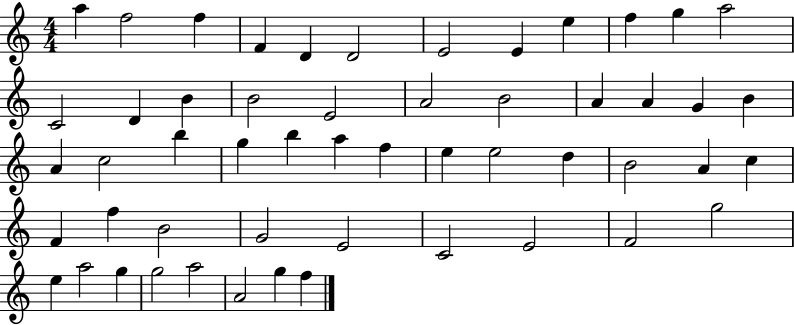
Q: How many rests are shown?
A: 0